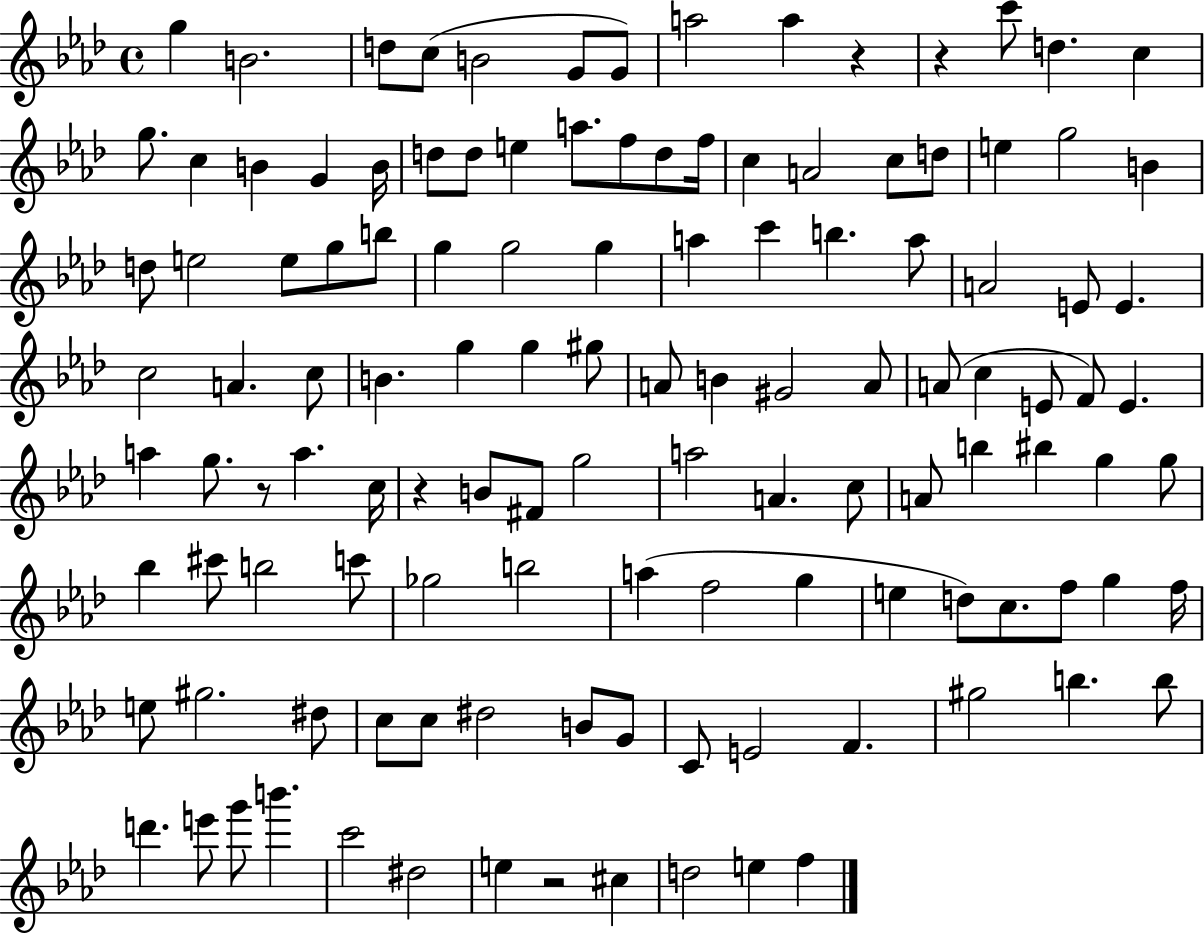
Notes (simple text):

G5/q B4/h. D5/e C5/e B4/h G4/e G4/e A5/h A5/q R/q R/q C6/e D5/q. C5/q G5/e. C5/q B4/q G4/q B4/s D5/e D5/e E5/q A5/e. F5/e D5/e F5/s C5/q A4/h C5/e D5/e E5/q G5/h B4/q D5/e E5/h E5/e G5/e B5/e G5/q G5/h G5/q A5/q C6/q B5/q. A5/e A4/h E4/e E4/q. C5/h A4/q. C5/e B4/q. G5/q G5/q G#5/e A4/e B4/q G#4/h A4/e A4/e C5/q E4/e F4/e E4/q. A5/q G5/e. R/e A5/q. C5/s R/q B4/e F#4/e G5/h A5/h A4/q. C5/e A4/e B5/q B#5/q G5/q G5/e Bb5/q C#6/e B5/h C6/e Gb5/h B5/h A5/q F5/h G5/q E5/q D5/e C5/e. F5/e G5/q F5/s E5/e G#5/h. D#5/e C5/e C5/e D#5/h B4/e G4/e C4/e E4/h F4/q. G#5/h B5/q. B5/e D6/q. E6/e G6/e B6/q. C6/h D#5/h E5/q R/h C#5/q D5/h E5/q F5/q